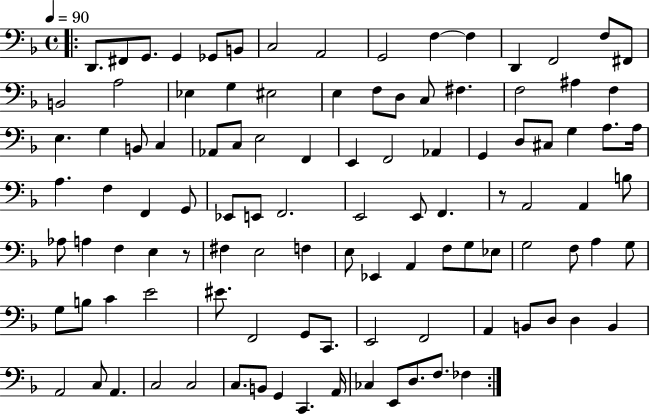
X:1
T:
M:C
L:1/8
Q:1/4=90
K:F clef=bass
|: D,,3/2 ^F,, G,,3/2 G,,2 _G,, =B,, | C,4 A,,4 | G,,4 F,2- F,2 | D,,2 F,,4 F, ^F,, |
=B,,4 A,4 | _E,2 G,2 ^E,4 | E,2 F, D, C, ^F,3 | F,4 ^A,2 F,2 |
E,3 G,2 =B,, C,2 | _A,, C, E,4 F,,2 | E,,2 F,,4 _A,,2 | G,,2 D, ^C, G,2 A,3/2 A,/2 |
A,3 F,2 F,,2 G,, | _E,, =E,, F,,6 | E,,4 E,, F,,3 | z A,,4 A,,2 =B, |
_A, =A,2 F,2 E,2 z | ^F,2 E,4 =F,2 | E, _E,,2 A,,2 F, G, _E, | G,4 F, A,2 G, |
G, =B, C2 E4 | ^E3/2 F,,4 G,, C,,3/2 | E,,4 F,,4 | A,,2 =B,, D, D,2 =B,,2 |
A,,4 C, A,,3 | C,4 C,4 | C,3/2 =B,, G,,2 C,,3 A,,/2 | _C,2 E,, D,3/2 F,3/2 _F,2 :|